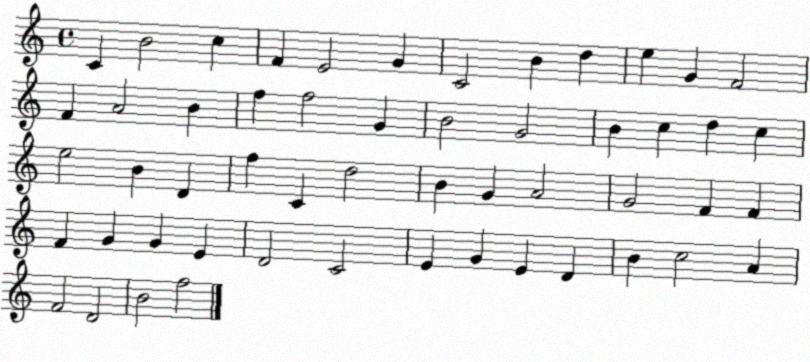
X:1
T:
M:C
L:1/8
K:C
C2 B4 c2 | F2 E4 G2 | C4 B2 d2 | e2 G2 F4 |
F2 A4 B2 | f2 f4 G2 | B4 G4 | B2 c2 d2 c2 |
e4 B2 D2 | f2 C2 d4 | B2 G2 A4 | G4 F2 F2 |
F2 G2 G2 E2 | D4 C4 | E2 G2 E2 D2 | B2 c4 A2 |
F4 D4 | B4 f4 |]